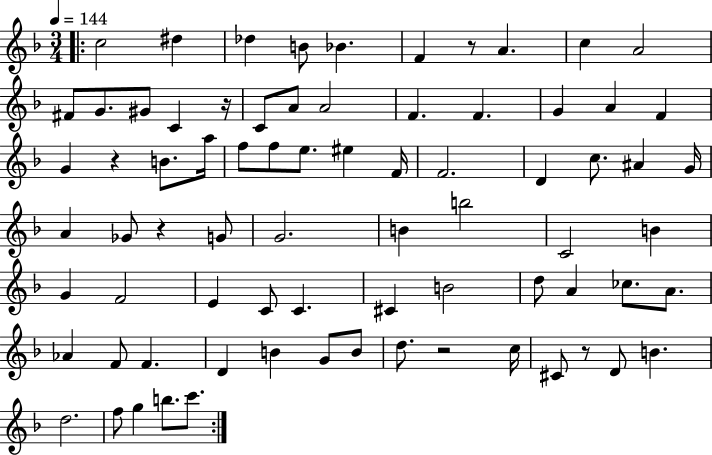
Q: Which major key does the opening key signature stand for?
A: F major